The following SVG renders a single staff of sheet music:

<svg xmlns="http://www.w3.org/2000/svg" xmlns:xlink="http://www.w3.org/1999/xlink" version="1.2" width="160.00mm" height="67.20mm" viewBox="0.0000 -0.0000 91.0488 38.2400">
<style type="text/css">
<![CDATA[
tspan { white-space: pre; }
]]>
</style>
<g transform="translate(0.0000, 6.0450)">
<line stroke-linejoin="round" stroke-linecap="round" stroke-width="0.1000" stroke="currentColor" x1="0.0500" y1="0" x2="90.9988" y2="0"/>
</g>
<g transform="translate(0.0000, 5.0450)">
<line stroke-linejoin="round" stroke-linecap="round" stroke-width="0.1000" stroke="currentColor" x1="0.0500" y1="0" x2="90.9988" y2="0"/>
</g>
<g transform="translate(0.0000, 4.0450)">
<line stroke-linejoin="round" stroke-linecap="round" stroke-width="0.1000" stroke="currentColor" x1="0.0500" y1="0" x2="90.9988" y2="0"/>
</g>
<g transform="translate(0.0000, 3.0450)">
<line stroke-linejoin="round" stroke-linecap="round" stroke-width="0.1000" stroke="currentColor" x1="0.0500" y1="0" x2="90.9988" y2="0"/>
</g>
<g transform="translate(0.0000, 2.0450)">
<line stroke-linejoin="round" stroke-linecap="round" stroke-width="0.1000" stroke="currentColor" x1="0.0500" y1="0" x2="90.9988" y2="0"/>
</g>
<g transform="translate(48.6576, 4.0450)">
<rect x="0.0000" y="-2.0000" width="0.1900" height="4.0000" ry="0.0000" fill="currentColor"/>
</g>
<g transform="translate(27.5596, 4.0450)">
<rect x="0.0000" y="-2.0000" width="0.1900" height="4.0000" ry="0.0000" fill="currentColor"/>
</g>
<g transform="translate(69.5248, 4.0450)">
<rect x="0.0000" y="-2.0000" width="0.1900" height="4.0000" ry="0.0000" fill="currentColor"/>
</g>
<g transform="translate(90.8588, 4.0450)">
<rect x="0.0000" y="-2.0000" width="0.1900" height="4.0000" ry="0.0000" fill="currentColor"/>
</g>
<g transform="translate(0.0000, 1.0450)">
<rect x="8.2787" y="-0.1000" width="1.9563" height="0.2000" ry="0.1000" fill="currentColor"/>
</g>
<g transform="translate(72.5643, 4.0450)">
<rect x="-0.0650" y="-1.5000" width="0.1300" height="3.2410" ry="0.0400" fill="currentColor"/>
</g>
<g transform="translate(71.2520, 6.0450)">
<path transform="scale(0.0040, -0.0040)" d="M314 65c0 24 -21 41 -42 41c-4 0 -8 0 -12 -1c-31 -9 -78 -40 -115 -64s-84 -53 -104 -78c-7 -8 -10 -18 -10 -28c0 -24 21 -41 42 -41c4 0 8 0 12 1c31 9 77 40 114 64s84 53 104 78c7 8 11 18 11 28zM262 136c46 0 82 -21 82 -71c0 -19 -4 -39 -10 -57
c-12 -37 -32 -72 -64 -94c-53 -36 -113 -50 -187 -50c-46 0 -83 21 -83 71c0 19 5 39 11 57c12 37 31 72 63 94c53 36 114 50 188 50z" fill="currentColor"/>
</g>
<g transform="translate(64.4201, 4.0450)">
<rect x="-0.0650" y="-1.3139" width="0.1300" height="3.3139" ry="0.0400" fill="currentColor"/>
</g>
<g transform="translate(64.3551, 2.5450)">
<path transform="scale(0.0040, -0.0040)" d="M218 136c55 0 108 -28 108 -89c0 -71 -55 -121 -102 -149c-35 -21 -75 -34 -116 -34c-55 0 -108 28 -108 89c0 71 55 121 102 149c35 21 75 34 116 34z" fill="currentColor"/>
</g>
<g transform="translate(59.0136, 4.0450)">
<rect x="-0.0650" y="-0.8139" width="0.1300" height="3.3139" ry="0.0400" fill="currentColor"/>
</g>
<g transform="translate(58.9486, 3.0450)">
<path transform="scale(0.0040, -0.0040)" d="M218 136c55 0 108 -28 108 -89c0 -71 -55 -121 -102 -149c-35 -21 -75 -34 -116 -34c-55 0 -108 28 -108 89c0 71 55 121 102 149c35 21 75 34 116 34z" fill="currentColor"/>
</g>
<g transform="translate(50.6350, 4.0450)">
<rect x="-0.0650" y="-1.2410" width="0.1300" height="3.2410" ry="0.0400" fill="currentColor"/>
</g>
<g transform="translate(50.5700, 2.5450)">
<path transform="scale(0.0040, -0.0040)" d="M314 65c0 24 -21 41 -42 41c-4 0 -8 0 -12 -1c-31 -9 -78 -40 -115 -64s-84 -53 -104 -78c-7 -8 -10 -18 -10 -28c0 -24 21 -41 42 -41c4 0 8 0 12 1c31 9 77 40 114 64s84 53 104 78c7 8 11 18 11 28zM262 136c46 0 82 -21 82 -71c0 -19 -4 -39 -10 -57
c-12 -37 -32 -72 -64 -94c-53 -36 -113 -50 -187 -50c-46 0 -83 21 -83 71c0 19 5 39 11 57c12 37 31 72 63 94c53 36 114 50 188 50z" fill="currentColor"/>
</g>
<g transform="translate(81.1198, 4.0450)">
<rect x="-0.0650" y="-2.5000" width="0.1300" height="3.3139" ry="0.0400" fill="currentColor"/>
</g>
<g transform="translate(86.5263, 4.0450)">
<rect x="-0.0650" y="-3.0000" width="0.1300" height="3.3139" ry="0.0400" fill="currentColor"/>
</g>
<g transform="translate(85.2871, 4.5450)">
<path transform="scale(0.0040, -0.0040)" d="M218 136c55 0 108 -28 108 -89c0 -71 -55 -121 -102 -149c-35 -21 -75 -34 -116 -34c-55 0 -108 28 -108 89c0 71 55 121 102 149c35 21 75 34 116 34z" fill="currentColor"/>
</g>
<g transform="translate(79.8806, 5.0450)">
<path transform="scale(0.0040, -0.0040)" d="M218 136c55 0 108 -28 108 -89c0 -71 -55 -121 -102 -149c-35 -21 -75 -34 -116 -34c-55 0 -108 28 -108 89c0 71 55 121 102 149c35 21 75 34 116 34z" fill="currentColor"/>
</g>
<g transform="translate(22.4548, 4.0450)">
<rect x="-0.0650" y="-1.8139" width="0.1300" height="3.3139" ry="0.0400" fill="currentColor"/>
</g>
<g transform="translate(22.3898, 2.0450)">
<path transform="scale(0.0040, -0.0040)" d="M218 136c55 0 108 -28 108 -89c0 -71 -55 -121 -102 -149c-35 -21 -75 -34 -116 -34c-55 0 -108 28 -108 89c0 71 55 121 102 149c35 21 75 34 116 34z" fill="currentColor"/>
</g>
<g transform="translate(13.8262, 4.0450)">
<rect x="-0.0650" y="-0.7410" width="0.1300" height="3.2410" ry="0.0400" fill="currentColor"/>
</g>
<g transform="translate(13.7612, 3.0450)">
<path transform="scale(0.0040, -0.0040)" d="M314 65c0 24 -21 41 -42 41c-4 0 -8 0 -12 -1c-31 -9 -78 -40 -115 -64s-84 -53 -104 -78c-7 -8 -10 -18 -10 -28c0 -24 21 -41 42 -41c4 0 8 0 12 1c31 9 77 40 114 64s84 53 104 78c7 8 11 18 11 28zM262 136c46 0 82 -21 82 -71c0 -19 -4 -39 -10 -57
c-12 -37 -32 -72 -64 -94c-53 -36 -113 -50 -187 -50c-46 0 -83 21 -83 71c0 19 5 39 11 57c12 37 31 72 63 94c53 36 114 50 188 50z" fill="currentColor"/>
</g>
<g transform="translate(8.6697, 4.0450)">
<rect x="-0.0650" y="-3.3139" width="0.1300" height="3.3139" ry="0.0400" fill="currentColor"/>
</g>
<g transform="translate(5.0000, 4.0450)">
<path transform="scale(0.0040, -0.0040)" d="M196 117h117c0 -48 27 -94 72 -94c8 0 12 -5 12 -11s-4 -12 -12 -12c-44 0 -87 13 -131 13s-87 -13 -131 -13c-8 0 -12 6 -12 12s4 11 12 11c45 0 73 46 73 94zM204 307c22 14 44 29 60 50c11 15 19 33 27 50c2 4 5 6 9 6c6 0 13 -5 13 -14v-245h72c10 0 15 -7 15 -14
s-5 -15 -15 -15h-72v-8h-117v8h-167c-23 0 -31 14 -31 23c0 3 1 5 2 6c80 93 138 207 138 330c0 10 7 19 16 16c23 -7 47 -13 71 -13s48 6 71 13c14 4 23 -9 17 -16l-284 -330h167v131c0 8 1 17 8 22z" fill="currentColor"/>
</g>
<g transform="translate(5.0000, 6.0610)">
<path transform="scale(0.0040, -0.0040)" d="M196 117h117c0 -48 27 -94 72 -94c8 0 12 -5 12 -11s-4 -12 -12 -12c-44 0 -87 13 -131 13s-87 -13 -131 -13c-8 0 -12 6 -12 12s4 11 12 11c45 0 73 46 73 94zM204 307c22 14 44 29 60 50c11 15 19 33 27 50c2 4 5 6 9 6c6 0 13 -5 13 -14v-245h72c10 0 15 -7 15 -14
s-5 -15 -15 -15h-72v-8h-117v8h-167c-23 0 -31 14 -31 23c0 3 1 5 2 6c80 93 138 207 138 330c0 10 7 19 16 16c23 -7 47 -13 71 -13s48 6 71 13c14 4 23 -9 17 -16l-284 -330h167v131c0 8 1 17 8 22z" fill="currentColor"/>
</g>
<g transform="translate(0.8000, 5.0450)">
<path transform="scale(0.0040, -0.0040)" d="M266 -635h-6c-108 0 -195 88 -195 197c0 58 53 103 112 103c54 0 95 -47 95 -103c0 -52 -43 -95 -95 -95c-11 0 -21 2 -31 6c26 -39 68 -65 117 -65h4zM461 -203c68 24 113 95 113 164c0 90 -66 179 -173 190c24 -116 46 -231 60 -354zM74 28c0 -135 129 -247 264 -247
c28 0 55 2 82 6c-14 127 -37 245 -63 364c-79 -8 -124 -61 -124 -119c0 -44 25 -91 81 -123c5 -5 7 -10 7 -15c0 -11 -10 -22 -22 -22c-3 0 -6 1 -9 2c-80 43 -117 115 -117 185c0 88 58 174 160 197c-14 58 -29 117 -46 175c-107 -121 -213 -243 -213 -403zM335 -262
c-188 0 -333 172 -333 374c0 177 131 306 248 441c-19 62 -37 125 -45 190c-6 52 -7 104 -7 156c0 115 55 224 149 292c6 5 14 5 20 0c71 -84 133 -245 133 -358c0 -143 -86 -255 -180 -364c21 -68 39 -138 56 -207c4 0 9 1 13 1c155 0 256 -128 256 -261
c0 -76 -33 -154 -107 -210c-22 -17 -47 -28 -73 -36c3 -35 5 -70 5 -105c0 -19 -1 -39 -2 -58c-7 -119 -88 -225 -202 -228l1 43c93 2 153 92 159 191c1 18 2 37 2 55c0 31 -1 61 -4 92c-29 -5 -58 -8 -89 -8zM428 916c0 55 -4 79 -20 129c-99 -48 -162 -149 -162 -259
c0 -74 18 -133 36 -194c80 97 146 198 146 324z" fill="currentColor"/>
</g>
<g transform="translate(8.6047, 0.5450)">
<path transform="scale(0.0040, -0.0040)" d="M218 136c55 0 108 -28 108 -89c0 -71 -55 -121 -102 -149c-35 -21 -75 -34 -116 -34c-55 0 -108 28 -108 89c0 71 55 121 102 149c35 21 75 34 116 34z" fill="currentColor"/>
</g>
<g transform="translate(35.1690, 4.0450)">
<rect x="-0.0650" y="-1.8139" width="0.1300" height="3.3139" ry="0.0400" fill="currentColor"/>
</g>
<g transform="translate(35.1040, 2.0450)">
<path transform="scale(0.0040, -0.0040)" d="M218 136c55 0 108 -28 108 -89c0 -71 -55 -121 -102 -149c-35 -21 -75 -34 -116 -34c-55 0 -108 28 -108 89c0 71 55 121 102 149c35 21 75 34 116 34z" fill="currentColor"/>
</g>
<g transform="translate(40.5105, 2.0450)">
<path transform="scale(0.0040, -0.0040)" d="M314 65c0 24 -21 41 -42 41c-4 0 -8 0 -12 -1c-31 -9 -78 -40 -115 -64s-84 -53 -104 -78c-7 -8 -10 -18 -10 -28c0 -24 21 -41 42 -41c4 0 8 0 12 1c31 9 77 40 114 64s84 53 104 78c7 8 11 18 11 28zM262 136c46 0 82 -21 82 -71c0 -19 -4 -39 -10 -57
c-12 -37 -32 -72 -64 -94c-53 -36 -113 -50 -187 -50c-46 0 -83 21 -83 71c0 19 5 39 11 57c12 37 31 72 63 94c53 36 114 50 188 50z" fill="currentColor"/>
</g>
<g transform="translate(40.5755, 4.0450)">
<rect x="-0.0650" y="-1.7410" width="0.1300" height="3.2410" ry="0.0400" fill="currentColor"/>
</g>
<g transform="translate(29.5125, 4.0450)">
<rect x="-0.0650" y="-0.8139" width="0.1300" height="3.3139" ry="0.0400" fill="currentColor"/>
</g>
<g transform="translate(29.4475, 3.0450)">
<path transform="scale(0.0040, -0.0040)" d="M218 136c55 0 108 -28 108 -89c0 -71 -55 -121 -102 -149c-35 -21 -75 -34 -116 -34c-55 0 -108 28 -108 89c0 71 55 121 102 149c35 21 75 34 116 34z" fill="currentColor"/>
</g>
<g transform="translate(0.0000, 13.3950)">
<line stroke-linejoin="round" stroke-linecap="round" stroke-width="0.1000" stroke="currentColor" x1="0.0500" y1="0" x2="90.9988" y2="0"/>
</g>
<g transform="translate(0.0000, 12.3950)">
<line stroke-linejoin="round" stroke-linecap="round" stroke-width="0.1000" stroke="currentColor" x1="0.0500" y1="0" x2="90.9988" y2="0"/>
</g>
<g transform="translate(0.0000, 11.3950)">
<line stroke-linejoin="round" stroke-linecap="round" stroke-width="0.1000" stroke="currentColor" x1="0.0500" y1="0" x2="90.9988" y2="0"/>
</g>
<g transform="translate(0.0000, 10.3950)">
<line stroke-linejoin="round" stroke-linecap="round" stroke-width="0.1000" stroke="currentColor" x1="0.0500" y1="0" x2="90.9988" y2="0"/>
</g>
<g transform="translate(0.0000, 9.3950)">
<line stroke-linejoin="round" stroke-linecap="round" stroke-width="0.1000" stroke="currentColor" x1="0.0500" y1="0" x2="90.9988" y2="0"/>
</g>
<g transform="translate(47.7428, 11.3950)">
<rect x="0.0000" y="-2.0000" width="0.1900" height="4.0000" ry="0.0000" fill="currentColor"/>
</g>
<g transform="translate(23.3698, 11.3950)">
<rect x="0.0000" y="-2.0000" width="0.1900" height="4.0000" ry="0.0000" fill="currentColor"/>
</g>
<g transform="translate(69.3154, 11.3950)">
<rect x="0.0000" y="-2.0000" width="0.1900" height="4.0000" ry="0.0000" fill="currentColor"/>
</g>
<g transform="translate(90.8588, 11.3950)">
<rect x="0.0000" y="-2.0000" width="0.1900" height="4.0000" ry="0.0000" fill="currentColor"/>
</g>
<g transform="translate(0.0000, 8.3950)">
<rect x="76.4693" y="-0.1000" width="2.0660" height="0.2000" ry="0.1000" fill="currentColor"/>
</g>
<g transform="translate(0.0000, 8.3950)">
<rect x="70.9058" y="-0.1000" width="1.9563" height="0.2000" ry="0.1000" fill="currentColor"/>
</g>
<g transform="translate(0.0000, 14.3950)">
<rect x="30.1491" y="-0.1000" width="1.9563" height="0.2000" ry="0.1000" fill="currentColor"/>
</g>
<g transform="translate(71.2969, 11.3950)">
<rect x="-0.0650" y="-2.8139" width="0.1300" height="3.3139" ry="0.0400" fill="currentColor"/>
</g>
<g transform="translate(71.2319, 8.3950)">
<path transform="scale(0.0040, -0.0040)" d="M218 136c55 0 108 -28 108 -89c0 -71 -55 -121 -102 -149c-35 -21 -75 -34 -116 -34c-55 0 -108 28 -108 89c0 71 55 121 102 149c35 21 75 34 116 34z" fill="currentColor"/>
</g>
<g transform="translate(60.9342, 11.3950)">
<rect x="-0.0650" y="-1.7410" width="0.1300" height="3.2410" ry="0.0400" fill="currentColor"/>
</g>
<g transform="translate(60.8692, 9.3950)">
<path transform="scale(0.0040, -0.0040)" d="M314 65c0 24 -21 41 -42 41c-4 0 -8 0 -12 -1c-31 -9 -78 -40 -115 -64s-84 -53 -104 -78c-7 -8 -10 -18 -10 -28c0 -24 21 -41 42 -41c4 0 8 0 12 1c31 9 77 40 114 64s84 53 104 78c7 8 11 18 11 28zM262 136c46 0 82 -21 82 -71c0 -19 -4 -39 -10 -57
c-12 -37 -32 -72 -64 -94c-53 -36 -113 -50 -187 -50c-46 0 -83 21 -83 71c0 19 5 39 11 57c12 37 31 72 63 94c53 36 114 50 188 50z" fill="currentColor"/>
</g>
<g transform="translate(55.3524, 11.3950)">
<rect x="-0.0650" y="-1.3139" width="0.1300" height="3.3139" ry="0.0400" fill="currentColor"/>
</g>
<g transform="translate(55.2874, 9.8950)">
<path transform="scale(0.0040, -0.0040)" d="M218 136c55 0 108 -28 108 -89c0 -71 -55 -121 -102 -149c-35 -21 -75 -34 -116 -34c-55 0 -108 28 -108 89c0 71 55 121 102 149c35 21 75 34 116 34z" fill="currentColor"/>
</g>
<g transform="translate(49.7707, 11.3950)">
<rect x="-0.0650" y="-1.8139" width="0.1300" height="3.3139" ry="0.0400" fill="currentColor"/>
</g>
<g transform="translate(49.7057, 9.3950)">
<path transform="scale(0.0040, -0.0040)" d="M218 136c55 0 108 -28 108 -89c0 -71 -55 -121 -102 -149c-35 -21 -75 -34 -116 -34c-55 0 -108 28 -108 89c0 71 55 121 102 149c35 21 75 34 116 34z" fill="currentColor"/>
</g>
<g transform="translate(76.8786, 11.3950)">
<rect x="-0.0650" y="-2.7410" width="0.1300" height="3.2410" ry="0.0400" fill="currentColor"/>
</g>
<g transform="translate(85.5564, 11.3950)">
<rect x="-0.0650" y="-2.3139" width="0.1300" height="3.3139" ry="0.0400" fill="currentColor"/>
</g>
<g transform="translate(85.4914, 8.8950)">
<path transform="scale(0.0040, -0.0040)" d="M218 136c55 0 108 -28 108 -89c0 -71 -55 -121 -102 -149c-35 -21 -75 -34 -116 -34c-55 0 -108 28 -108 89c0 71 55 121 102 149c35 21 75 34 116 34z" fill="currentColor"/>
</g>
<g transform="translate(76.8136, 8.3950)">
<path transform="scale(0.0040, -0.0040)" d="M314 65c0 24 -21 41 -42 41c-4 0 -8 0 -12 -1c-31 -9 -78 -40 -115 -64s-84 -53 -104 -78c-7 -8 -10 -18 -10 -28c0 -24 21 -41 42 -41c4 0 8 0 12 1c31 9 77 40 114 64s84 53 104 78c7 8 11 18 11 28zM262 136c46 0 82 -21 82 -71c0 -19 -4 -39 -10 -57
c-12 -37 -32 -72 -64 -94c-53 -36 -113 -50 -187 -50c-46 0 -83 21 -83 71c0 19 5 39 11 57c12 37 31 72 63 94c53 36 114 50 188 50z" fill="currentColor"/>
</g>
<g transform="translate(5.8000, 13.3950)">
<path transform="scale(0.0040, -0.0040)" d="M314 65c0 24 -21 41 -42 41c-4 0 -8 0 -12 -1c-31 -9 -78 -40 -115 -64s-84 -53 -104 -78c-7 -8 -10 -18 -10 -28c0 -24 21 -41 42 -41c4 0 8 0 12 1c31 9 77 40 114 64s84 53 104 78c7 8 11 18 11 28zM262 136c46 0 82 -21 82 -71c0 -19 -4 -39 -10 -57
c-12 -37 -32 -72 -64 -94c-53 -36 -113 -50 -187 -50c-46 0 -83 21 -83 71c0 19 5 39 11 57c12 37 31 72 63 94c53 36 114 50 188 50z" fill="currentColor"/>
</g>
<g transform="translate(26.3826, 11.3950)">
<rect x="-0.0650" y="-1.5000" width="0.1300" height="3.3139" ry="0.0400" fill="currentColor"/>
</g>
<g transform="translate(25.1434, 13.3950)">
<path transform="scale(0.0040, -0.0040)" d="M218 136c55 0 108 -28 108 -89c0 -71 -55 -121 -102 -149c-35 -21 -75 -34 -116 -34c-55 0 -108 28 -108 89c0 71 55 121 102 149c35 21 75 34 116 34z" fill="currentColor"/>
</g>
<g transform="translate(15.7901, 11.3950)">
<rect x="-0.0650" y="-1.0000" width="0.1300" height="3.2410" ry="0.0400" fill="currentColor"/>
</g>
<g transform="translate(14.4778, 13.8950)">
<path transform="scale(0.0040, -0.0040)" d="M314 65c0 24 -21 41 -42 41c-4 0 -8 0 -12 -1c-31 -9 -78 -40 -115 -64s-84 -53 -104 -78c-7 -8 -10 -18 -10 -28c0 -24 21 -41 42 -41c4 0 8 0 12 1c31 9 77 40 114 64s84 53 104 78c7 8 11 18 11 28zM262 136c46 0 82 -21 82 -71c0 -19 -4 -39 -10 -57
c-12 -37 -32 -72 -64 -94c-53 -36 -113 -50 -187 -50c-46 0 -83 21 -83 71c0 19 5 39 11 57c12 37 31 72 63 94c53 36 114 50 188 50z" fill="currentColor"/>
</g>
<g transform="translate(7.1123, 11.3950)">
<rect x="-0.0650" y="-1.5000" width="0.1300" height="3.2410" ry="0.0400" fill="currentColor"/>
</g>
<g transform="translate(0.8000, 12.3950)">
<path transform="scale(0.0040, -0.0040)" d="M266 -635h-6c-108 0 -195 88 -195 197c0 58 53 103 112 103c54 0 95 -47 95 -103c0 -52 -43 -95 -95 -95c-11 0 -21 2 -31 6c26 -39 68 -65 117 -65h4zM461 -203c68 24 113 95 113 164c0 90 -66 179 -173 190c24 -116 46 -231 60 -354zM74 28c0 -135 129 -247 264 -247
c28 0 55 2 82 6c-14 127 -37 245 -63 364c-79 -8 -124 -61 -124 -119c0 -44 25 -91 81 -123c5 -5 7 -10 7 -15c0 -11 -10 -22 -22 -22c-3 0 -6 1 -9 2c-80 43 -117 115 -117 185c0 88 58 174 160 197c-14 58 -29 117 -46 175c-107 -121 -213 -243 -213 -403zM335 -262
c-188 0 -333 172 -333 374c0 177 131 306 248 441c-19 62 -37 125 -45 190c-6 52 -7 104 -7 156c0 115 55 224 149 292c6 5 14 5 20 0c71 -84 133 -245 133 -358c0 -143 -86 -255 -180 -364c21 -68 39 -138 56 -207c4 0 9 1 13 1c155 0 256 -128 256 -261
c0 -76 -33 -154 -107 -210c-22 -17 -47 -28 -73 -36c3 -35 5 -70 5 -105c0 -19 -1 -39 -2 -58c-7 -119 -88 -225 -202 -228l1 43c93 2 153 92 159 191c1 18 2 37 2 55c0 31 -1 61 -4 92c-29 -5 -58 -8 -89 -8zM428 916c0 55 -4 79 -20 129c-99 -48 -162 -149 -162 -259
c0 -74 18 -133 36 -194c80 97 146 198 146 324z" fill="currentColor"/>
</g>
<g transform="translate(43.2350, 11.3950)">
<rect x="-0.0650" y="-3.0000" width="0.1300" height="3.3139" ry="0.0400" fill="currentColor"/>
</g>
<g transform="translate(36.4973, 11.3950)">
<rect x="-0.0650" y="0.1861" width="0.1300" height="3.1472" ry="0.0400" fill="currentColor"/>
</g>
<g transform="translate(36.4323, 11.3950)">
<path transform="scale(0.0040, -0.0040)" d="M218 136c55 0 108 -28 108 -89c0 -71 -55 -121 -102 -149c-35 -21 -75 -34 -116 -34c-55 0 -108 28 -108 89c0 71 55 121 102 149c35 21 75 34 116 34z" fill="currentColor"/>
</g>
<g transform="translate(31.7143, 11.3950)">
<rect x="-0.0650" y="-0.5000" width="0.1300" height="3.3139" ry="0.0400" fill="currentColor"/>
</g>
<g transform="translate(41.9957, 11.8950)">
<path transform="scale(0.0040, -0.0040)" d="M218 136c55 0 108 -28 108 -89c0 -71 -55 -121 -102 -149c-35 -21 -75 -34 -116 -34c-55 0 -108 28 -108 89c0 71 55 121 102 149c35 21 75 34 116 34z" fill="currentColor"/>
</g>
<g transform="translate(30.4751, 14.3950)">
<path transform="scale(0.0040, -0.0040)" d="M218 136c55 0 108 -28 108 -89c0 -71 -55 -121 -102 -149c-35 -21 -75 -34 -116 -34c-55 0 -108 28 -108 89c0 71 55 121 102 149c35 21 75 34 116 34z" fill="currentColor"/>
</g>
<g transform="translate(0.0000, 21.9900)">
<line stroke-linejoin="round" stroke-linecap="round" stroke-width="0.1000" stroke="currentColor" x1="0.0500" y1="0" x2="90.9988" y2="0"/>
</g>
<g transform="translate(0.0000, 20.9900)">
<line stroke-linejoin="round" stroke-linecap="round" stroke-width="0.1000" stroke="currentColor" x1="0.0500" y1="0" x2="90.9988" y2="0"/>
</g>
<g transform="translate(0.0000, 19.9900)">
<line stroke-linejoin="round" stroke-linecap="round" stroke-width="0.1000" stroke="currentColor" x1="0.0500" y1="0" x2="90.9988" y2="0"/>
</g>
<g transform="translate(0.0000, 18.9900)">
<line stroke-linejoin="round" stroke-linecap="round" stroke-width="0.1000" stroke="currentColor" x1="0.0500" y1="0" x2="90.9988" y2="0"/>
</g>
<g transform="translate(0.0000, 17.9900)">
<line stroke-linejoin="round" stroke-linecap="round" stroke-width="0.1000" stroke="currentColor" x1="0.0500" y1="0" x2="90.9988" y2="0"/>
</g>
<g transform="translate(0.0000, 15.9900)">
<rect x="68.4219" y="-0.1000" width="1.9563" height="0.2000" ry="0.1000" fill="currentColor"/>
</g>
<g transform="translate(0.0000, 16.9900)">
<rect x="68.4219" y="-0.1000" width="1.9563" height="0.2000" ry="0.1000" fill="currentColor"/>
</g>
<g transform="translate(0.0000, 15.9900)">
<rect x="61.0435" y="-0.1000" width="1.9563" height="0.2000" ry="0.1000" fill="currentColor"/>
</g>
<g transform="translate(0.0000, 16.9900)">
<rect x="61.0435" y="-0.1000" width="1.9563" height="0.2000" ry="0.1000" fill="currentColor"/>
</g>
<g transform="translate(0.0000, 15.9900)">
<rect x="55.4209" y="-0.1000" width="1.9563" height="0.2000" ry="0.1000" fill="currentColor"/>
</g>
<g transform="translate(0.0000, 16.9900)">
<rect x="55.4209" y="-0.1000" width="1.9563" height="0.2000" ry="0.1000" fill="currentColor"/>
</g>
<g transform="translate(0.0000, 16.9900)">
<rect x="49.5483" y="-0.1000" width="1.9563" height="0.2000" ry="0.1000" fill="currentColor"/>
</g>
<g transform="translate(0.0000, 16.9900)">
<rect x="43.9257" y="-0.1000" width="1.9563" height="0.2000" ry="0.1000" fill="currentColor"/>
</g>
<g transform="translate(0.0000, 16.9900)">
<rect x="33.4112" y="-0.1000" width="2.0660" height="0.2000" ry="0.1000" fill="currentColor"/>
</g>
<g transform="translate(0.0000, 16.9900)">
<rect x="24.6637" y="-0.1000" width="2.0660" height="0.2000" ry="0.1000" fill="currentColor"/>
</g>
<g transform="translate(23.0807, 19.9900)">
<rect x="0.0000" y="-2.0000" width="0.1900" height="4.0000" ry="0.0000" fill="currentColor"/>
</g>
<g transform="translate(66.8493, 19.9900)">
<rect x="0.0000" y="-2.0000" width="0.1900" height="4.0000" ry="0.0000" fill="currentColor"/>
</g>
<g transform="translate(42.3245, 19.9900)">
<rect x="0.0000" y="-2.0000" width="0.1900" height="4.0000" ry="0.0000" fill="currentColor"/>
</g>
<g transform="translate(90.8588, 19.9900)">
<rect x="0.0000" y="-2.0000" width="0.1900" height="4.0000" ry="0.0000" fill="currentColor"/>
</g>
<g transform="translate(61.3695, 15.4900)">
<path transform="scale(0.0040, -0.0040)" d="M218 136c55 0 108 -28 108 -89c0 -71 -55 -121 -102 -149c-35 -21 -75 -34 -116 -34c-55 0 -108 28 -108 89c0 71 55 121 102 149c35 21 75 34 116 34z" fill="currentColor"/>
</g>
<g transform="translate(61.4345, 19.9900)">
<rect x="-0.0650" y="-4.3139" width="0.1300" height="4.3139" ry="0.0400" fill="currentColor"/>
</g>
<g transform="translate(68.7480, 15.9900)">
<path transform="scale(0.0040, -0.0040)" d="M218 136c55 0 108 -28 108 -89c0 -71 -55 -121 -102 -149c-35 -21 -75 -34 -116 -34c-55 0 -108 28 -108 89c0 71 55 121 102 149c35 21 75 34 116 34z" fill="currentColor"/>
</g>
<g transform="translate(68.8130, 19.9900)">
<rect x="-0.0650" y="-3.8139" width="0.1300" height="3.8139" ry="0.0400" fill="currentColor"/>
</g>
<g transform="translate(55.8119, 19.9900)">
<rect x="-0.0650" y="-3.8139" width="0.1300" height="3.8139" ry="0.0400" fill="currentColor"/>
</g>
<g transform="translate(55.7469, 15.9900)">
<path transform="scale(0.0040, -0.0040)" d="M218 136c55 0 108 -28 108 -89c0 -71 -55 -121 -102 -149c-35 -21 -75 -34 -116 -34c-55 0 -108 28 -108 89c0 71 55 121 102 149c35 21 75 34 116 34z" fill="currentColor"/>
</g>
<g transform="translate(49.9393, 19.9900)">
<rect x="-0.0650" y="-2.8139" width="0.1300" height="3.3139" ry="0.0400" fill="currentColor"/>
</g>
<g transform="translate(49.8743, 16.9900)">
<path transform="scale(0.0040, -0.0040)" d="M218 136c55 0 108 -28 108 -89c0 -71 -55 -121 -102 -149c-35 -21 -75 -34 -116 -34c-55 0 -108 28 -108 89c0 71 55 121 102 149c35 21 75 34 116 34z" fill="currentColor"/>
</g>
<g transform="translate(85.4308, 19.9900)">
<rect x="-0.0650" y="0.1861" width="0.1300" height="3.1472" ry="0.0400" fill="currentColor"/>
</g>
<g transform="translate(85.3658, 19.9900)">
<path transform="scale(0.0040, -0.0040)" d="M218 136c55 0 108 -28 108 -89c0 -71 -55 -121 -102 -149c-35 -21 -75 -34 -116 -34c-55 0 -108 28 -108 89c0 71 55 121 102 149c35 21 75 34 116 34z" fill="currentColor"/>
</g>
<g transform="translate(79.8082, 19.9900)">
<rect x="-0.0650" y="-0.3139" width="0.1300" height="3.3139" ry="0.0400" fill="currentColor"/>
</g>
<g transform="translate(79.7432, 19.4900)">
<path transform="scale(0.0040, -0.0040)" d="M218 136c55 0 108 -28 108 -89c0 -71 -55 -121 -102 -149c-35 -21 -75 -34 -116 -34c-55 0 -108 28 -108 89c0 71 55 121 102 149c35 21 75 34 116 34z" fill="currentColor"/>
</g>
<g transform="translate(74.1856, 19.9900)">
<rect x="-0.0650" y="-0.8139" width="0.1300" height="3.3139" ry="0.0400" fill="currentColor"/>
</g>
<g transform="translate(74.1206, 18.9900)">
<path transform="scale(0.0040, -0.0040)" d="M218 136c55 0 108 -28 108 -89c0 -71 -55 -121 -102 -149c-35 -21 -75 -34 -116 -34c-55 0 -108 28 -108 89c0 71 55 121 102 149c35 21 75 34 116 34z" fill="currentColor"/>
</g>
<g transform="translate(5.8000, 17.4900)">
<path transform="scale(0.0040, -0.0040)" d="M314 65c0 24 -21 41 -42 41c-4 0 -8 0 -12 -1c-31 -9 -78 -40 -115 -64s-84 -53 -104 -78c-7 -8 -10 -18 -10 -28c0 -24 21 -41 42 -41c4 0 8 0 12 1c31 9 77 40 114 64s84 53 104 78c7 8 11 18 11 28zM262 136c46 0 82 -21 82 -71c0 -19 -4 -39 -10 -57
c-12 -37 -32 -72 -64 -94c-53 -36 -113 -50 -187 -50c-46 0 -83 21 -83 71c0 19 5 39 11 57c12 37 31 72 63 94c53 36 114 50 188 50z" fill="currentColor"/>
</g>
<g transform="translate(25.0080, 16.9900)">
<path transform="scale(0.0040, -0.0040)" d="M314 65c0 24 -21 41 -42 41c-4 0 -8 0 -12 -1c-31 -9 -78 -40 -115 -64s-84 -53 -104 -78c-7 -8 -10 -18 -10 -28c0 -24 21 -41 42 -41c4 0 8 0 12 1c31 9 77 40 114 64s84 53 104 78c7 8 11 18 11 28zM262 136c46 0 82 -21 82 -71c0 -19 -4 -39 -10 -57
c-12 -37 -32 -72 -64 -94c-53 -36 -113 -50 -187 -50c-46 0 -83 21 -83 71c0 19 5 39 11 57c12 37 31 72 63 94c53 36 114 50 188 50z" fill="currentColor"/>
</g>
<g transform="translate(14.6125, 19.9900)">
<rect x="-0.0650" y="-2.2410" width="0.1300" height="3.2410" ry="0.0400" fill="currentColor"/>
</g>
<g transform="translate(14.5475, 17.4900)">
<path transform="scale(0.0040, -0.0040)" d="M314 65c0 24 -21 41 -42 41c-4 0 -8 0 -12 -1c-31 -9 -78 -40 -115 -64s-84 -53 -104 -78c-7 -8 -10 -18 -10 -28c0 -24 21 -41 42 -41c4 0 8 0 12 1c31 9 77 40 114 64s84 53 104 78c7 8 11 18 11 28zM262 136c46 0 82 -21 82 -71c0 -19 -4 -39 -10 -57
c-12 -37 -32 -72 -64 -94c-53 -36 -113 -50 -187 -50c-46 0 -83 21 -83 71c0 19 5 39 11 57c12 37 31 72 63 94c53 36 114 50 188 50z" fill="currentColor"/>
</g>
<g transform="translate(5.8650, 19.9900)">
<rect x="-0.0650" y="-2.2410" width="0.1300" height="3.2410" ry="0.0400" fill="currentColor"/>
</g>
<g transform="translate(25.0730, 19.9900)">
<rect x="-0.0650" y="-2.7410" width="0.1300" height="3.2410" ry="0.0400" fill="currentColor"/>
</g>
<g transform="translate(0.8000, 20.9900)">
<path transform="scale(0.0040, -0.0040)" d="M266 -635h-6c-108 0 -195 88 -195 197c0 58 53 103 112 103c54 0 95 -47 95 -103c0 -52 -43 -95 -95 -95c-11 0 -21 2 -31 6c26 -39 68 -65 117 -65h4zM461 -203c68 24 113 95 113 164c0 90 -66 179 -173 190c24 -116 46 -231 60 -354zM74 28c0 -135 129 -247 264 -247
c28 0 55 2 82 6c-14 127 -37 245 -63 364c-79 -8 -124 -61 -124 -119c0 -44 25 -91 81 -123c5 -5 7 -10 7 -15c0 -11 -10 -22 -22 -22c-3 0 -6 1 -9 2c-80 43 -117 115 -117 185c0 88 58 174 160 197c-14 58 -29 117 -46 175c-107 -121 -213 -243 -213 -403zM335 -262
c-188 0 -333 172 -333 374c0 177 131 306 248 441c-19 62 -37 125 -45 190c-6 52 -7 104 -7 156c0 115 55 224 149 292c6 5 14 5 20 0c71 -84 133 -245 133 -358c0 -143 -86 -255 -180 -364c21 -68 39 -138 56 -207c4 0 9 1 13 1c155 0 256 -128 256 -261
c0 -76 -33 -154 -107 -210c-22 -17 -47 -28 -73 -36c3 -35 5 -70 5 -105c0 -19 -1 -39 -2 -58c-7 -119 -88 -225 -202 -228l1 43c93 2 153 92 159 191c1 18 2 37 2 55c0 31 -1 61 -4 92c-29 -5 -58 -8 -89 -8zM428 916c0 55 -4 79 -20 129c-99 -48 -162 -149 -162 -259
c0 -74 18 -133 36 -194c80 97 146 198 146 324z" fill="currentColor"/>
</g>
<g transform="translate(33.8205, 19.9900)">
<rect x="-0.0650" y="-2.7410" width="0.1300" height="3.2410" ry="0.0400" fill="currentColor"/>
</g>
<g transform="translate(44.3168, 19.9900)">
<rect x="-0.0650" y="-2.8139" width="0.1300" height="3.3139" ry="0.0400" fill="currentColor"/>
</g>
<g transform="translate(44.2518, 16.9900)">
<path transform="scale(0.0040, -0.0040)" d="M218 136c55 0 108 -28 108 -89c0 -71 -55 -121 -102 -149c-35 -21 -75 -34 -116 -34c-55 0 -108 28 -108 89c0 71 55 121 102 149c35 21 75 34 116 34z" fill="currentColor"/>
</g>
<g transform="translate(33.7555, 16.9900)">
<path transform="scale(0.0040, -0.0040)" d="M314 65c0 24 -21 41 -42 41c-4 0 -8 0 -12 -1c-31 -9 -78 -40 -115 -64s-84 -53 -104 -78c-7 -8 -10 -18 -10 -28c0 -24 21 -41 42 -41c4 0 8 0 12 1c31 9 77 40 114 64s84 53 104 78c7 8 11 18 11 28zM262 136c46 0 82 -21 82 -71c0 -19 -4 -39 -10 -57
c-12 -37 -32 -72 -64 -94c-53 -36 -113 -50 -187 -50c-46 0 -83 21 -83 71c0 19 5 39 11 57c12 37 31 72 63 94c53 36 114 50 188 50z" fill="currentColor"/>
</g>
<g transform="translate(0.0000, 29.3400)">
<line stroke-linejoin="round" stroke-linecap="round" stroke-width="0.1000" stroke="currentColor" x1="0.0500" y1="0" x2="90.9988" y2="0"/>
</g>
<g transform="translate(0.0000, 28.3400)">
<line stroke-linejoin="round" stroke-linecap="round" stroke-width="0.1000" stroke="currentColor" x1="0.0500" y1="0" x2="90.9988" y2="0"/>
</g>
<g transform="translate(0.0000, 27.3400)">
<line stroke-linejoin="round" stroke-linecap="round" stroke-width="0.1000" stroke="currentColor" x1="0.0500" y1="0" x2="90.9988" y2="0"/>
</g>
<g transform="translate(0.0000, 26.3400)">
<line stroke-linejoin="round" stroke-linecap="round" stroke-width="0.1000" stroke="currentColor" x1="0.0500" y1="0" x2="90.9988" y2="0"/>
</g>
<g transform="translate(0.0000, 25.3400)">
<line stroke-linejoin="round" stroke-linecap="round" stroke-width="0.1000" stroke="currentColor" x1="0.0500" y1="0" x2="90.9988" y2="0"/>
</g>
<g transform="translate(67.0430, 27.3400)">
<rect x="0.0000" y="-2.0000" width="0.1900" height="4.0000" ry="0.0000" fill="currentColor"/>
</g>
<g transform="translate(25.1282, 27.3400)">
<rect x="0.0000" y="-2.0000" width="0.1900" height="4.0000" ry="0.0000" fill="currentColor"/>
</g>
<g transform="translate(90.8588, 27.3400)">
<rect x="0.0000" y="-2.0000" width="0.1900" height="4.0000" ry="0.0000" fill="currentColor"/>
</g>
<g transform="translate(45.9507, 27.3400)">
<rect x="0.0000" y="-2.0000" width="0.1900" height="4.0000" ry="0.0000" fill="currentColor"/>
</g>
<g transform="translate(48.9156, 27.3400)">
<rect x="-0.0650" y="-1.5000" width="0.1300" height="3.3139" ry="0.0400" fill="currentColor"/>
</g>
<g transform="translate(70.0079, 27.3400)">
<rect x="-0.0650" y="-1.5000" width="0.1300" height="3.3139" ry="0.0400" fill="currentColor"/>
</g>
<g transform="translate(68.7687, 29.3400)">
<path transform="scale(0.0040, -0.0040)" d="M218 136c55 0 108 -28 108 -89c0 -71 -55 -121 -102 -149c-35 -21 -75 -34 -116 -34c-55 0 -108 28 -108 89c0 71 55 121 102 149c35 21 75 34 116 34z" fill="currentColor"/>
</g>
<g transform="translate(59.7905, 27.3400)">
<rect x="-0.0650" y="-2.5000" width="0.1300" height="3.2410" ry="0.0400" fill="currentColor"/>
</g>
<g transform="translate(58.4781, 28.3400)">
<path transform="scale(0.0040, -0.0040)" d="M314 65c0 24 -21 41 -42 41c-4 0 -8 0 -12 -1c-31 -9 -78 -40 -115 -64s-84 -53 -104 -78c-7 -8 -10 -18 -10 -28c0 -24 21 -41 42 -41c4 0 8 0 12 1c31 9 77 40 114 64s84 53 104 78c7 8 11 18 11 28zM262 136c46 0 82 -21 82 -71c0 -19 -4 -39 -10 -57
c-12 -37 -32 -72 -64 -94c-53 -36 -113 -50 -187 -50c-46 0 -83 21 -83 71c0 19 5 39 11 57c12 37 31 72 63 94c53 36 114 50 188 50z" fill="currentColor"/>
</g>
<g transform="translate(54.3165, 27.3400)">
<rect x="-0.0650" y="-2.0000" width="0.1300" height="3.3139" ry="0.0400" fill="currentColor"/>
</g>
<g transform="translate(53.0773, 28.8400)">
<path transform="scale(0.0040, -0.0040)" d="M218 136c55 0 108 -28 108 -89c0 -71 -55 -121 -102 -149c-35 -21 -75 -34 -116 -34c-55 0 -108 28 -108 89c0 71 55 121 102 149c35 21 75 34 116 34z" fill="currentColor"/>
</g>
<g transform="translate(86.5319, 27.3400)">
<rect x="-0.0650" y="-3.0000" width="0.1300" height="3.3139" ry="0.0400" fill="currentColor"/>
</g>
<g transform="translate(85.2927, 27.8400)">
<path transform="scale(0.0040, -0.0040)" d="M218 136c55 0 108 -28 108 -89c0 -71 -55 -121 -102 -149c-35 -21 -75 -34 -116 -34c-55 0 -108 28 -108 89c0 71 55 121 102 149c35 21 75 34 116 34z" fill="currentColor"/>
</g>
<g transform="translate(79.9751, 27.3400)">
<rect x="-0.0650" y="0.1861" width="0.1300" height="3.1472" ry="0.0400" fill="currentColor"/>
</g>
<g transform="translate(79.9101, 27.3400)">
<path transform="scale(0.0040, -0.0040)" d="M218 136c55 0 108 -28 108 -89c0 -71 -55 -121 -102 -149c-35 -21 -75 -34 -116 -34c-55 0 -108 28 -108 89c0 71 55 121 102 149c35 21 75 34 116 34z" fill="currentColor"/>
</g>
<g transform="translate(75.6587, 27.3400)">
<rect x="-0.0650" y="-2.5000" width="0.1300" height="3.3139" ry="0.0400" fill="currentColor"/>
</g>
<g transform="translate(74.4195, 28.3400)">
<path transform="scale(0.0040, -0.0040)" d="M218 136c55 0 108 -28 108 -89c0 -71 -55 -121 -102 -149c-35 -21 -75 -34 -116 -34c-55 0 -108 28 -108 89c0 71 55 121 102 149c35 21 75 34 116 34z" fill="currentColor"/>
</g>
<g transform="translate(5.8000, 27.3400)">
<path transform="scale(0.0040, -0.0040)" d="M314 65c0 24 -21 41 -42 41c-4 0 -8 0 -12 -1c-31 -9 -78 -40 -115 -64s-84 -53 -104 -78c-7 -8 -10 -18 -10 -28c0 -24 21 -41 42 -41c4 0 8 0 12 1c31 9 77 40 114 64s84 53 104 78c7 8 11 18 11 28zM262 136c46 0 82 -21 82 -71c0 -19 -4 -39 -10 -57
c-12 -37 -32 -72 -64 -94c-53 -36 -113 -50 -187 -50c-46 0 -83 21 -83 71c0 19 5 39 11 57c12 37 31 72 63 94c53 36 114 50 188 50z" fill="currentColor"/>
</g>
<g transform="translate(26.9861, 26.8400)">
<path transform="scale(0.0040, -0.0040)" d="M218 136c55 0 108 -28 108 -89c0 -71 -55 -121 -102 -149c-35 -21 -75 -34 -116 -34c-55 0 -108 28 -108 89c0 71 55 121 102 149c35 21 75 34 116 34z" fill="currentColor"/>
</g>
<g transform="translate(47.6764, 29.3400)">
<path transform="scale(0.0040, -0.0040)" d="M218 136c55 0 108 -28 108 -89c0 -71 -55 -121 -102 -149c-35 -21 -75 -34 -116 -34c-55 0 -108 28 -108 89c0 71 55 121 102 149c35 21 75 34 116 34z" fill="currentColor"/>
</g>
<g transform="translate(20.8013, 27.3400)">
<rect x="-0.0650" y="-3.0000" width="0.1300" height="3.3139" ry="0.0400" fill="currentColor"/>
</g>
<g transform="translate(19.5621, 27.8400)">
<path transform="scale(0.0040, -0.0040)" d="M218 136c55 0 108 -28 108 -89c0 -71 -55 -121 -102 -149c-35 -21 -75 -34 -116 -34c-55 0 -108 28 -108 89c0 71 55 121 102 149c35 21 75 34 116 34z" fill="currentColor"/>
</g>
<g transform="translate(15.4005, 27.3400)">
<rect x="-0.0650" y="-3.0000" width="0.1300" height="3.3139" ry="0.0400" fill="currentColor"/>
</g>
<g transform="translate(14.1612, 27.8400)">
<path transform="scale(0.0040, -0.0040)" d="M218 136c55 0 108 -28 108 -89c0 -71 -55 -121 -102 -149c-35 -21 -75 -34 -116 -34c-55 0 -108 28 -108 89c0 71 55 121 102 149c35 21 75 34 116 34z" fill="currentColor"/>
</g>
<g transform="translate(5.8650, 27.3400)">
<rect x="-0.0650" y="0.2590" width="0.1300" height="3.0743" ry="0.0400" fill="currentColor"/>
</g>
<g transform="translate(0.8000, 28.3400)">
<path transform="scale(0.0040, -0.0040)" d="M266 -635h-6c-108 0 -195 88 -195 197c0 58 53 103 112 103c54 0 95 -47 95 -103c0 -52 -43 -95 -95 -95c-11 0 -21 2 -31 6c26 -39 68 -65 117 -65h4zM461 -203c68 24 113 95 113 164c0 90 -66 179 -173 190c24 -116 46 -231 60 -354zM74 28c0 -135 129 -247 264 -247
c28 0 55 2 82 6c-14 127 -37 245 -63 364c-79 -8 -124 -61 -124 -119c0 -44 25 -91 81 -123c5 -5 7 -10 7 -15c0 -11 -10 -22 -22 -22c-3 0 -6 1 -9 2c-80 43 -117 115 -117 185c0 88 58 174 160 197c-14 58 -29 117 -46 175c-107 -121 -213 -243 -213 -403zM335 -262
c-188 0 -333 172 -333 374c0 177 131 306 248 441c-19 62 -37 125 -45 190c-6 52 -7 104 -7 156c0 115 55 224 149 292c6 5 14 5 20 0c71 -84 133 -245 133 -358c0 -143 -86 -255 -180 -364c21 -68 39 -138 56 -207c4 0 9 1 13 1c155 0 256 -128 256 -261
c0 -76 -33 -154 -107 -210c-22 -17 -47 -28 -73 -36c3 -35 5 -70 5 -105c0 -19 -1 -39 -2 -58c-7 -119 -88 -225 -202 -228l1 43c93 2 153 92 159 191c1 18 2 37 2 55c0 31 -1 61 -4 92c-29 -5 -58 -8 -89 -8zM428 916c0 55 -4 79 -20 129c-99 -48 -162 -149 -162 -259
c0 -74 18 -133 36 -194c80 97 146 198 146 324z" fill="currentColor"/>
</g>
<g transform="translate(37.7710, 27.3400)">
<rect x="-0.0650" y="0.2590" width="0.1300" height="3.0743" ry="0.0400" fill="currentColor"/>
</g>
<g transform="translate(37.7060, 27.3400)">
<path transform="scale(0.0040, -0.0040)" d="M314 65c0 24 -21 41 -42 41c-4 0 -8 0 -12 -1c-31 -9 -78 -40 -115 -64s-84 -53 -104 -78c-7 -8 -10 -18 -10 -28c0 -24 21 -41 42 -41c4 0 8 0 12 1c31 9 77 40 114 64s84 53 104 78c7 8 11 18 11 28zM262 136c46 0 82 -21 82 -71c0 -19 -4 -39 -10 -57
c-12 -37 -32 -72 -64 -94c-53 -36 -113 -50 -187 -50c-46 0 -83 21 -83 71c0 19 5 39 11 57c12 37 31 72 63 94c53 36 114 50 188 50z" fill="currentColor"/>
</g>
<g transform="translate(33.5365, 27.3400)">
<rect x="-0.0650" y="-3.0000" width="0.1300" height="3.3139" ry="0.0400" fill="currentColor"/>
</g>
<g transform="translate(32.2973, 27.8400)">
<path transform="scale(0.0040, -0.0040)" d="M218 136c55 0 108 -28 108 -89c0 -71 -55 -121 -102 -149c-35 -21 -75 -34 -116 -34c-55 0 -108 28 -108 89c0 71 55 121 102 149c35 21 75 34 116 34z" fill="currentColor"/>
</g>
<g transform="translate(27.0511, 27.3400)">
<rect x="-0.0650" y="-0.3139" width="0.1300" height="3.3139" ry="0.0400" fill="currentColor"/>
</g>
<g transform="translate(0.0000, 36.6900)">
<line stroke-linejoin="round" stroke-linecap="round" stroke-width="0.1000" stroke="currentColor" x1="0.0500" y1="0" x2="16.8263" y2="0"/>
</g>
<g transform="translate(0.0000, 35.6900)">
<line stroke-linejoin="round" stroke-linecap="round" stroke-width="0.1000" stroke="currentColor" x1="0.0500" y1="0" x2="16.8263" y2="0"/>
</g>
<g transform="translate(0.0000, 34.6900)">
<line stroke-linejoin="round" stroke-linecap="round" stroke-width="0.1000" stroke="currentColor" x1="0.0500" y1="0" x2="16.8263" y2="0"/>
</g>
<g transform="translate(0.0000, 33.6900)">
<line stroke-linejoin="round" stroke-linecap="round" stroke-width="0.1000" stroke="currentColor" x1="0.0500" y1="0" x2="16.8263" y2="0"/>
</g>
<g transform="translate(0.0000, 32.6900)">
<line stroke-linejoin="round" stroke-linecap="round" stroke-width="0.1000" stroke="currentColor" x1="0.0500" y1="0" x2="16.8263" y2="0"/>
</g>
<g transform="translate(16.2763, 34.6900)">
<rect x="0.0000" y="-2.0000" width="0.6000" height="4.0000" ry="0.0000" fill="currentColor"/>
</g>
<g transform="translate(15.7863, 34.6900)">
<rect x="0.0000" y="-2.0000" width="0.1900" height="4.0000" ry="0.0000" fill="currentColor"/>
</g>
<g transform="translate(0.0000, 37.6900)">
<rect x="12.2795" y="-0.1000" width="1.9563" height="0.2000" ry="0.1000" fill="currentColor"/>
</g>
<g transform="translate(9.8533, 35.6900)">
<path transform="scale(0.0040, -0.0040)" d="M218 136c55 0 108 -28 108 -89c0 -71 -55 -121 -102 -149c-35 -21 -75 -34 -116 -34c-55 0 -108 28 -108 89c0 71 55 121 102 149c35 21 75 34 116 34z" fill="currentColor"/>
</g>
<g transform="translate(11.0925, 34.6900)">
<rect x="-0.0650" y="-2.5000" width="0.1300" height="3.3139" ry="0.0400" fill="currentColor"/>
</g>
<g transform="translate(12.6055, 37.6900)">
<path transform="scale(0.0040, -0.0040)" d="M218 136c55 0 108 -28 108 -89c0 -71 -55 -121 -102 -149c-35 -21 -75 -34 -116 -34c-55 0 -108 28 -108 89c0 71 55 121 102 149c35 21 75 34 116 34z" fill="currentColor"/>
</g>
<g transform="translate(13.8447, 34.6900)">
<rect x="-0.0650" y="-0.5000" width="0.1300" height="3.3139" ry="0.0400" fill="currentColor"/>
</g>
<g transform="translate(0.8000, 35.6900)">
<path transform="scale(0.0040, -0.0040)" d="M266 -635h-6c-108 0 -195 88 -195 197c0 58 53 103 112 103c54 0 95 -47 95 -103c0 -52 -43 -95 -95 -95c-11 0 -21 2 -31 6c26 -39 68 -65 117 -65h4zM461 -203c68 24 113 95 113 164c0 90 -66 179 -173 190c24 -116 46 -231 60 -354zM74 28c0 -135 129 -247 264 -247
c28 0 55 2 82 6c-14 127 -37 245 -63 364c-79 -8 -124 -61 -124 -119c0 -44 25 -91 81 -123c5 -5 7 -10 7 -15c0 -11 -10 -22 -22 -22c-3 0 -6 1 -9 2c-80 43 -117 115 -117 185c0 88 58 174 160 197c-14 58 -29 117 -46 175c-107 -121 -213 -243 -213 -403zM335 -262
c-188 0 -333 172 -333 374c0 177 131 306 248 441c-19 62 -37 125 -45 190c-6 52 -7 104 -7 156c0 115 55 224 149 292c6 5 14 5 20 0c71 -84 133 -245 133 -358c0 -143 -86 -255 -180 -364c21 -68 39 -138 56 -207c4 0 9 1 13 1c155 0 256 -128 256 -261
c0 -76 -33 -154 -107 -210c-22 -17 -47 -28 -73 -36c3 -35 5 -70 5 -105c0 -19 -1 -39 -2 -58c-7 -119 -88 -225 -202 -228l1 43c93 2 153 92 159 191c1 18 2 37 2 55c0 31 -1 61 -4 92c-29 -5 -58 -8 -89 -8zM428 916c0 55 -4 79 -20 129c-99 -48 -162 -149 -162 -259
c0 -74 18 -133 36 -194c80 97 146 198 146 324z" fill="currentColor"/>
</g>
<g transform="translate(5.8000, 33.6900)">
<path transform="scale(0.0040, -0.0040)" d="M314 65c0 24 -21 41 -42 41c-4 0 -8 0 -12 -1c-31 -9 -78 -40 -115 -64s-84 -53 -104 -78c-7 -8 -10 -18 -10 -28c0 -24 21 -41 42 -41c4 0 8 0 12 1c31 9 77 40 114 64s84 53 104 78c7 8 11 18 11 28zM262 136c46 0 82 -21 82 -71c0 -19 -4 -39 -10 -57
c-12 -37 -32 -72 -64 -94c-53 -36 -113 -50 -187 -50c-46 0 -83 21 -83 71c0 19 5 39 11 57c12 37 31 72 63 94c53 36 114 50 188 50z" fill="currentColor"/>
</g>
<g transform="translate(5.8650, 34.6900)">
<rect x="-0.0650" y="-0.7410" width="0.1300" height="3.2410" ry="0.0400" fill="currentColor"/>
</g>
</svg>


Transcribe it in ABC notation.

X:1
T:
M:4/4
L:1/8
K:C
b2 d4 f2 | d2 f2 f4 | e4 d2 e2 | E4 G2 A2 |
E4 D4 | E2 C2 B2 A2 | f2 e2 f4 | a2 a4 g2 |
g4 g4 | a4 a4 | a2 a2 c'2 d'2 | c'2 d2 c2 B2 |
B4 A2 A2 | c2 A2 B4 | E2 F2 G4 | E2 G2 B2 A2 |
d4 G2 C2 |]